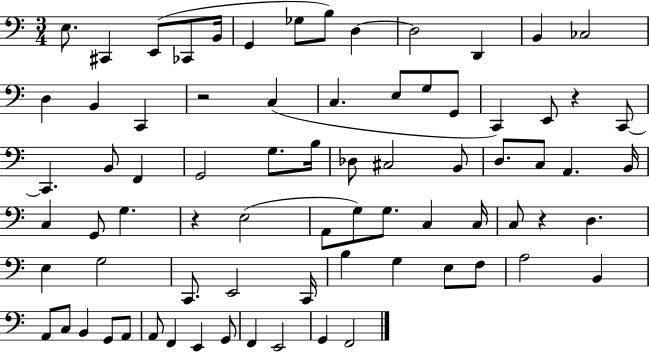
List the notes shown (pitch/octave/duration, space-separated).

E3/e. C#2/q E2/e Cb2/e B2/s G2/q Gb3/e B3/e D3/q D3/h D2/q B2/q Cb3/h D3/q B2/q C2/q R/h C3/q C3/q. E3/e G3/e G2/e C2/q E2/e R/q C2/e C2/q. B2/e F2/q G2/h G3/e. B3/s Db3/e C#3/h B2/e D3/e. C3/e A2/q. B2/s C3/q G2/e G3/q. R/q E3/h A2/e G3/e G3/e. C3/q C3/s C3/e R/q D3/q. E3/q G3/h C2/e. E2/h C2/s B3/q G3/q E3/e F3/e A3/h B2/q A2/e C3/e B2/q G2/e A2/e A2/e F2/q E2/q G2/e F2/q E2/h G2/q F2/h